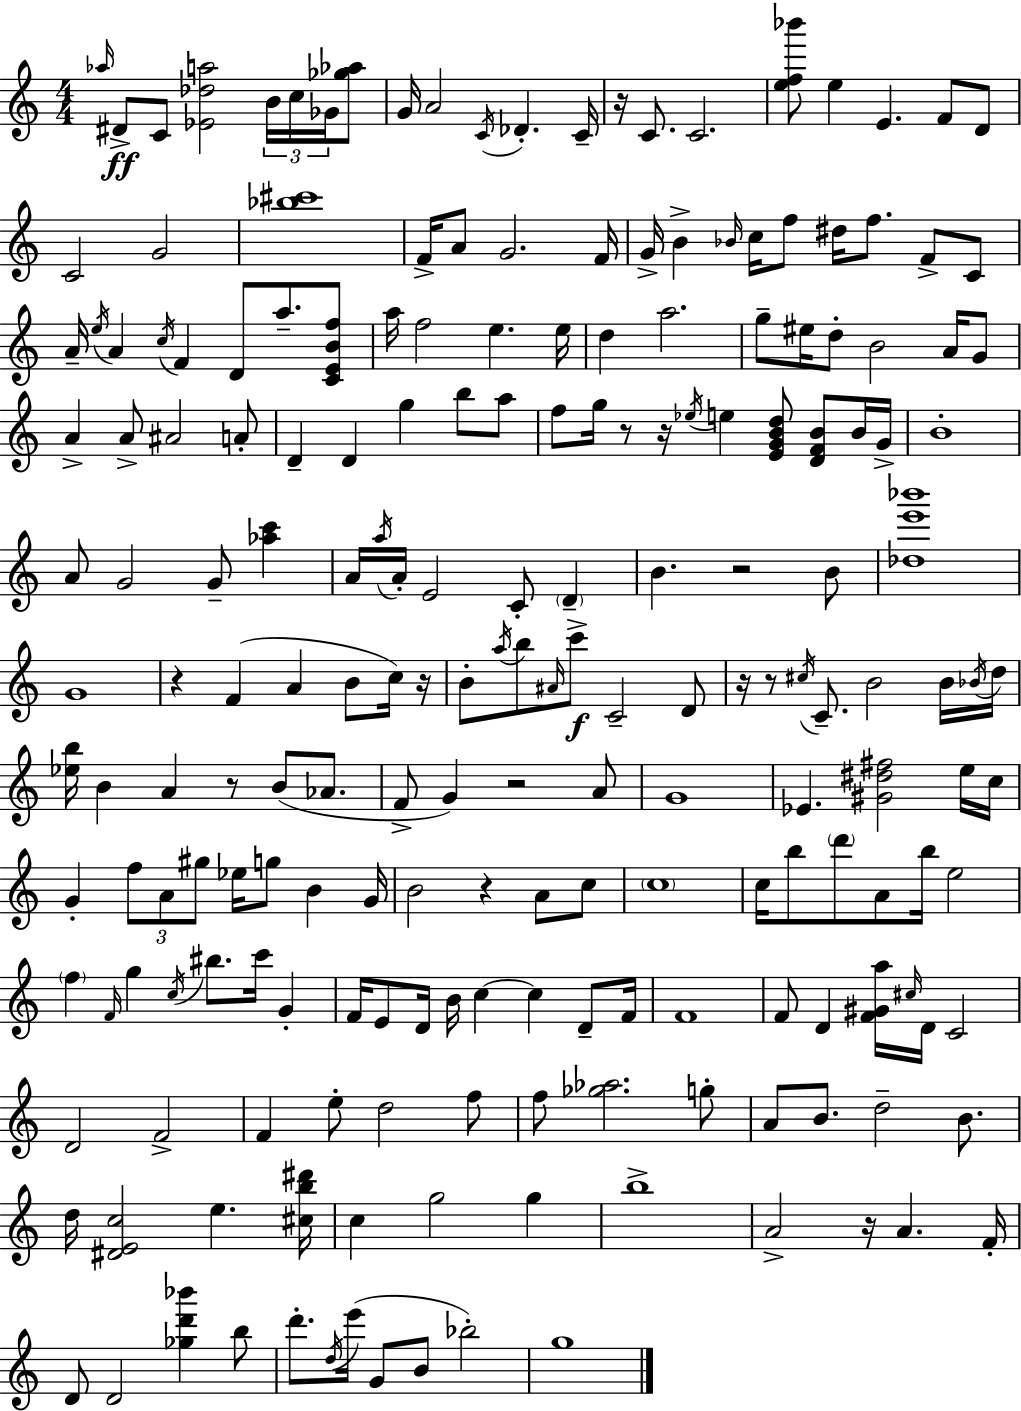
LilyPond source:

{
  \clef treble
  \numericTimeSignature
  \time 4/4
  \key a \minor
  \grace { aes''16 }\ff dis'8-> c'8 <ees' des'' a''>2 \tuplet 3/2 { b'16 c''16 ges'16 } <ges'' aes''>8 | g'16 a'2 \acciaccatura { c'16 } des'4.-. c'16-- | r16 c'8. c'2. | <e'' f'' bes'''>8 e''4 e'4. f'8 d'8 | \break c'2 g'2 | <bes'' cis'''>1 | f'16-> a'8 g'2. f'16 | g'16-> b'4-> \grace { bes'16 } c''16 f''8 dis''16 f''8. f'8-> c'8 | \break a'16-- \acciaccatura { e''16 } a'4 \acciaccatura { c''16 } f'4 d'8 a''8.-- <c' e' b' f''>8 | a''16 f''2 e''4. e''16 | d''4 a''2. | g''8-- eis''16 d''8-. b'2 a'16 g'8 | \break a'4-> a'8-> ais'2 a'8-. | d'4-- d'4 g''4 b''8 a''8 | f''8 g''16 r8 r16 \acciaccatura { ees''16 } e''4 <e' g' b' d''>8 <d' f' b'>8 b'16 g'16-> | b'1-. | \break a'8 g'2 g'8-- <aes'' c'''>4 | a'16 \acciaccatura { a''16 } a'16-. e'2 c'8-. \parenthesize d'4-- | b'4. r2 b'8 | <des'' e''' bes'''>1 | \break g'1 | r4 f'4( a'4 b'8 c''16) r16 | b'8-. \acciaccatura { a''16 } b''8 \grace { ais'16 } c'''8->\f c'2-- d'8 | r16 r8 \acciaccatura { cis''16 } c'8.-- b'2 b'16 \acciaccatura { bes'16 } d''16 | \break <ees'' b''>16 b'4 a'4 r8 b'8( aes'8. | f'8-> g'4) r2 a'8 | g'1 | ees'4. <gis' dis'' fis''>2 e''16 c''16 | \break g'4-. \tuplet 3/2 { f''8 a'8 gis''8 } ees''16 g''8 b'4 g'16 | b'2 r4 a'8 c''8 | \parenthesize c''1 | c''16 b''8 \parenthesize d'''8 a'8 b''16 e''2 | \break \parenthesize f''4 \grace { f'16 } g''4 \acciaccatura { c''16 } bis''8. c'''16 g'4-. | f'16 e'8 d'16 b'16 c''4~ c''4 d'8-- f'16 | f'1 | f'8 d'4 <f' gis' a''>16 \grace { cis''16 } d'16 c'2 | \break d'2 f'2-> | f'4 e''8-. d''2 f''8 | f''8 <ges'' aes''>2. g''8-. | a'8 b'8. d''2-- b'8. | \break d''16 <dis' e' c''>2 e''4. <cis'' b'' dis'''>16 | c''4 g''2 g''4 | b''1-> | a'2-> r16 a'4. f'16-. | \break d'8 d'2 <ges'' d''' bes'''>4 b''8 | d'''8.-. \acciaccatura { d''16 }( e'''16 g'8 b'8 bes''2-.) | g''1 | \bar "|."
}